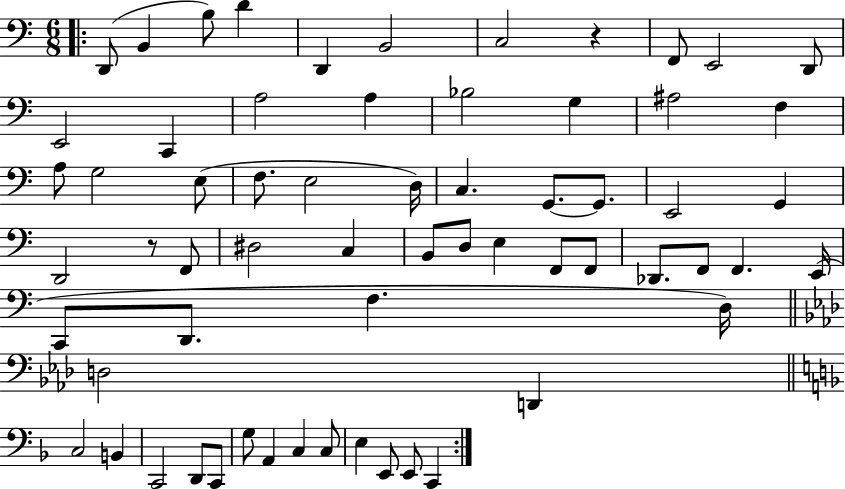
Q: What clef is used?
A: bass